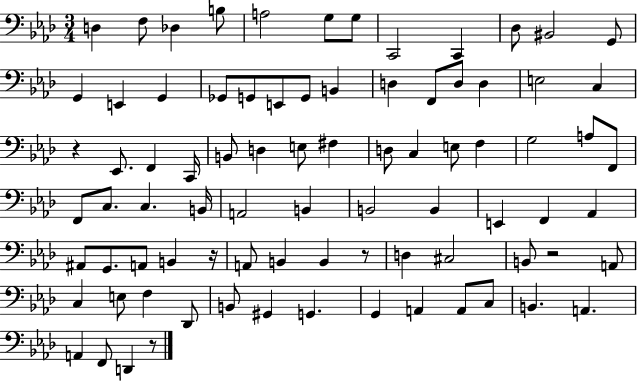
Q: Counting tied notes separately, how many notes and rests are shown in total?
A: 83